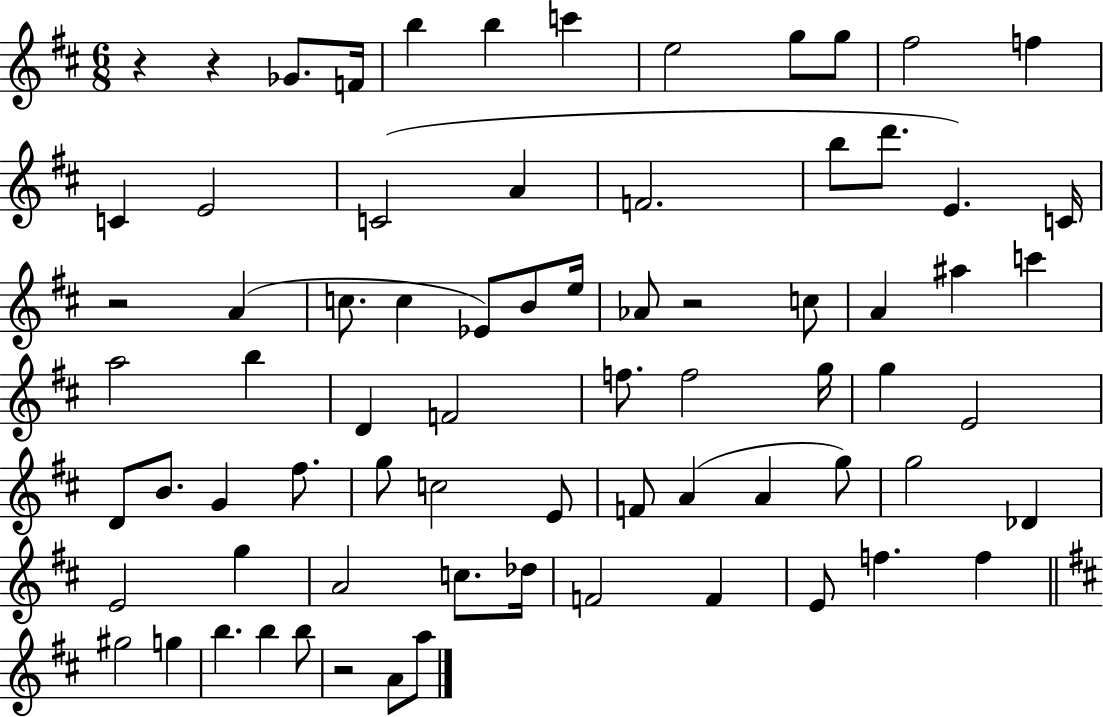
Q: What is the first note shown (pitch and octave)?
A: Gb4